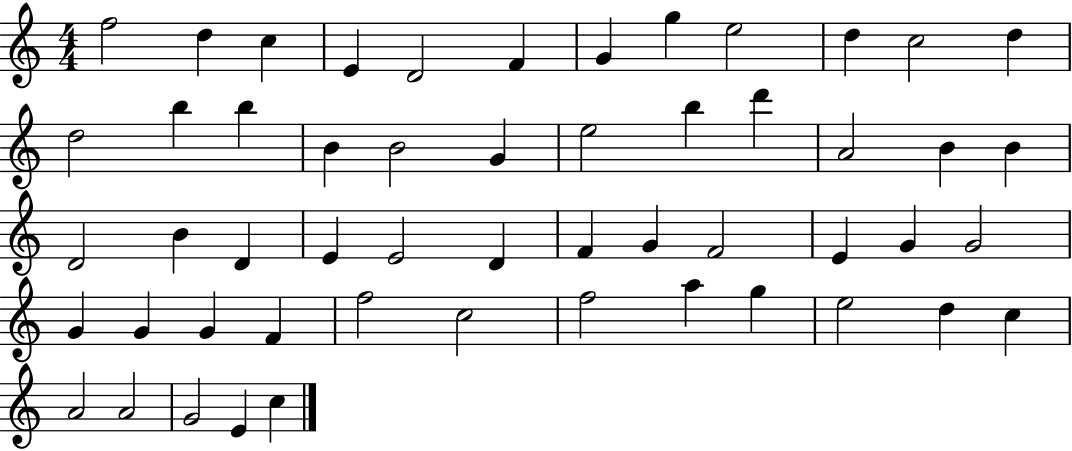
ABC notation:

X:1
T:
M:4/4
L:1/8
K:C
f4 d2 c2 | E2 D4 F2 | G2 g2 e4 | d2 c4 d2 |
d4 b2 b2 | B2 B4 G2 | e4 b2 d'2 | A4 B2 B2 |
D4 B2 D2 | E2 E4 D2 | F2 G2 F4 | E2 G2 G4 |
G2 G2 G2 F2 | f4 c4 | f4 a2 g2 | e4 d2 c2 |
A4 A4 | G4 E2 c2 |]